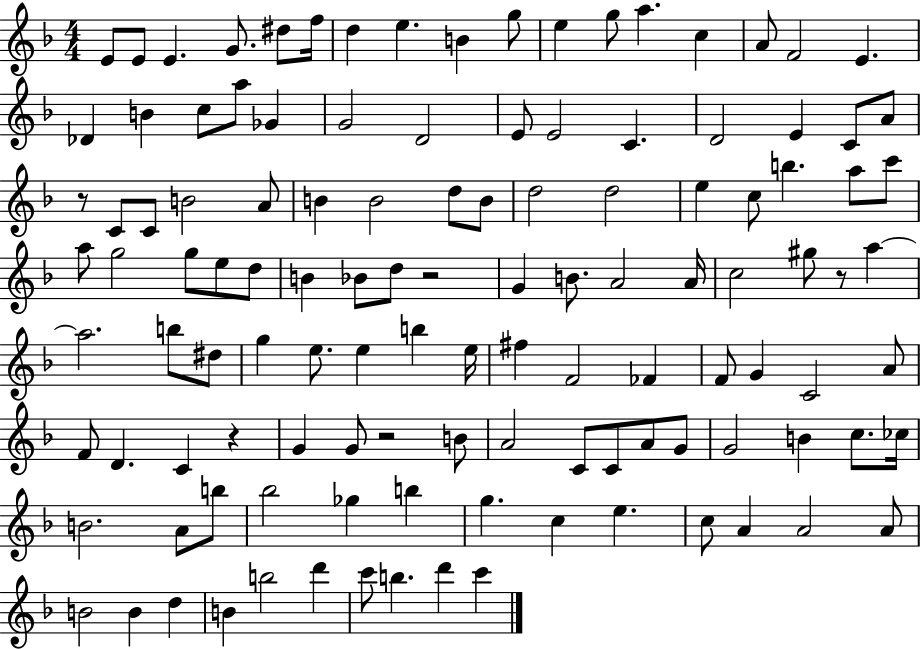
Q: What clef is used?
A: treble